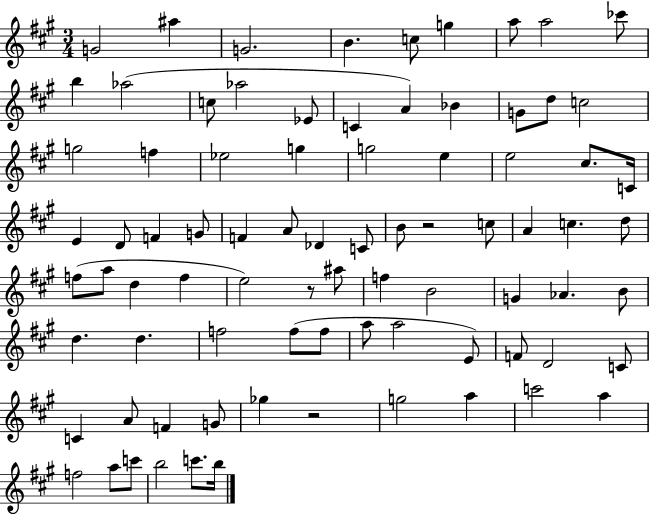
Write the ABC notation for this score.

X:1
T:
M:3/4
L:1/8
K:A
=G4 ^a2 | =G6 | B3 =c =g2 | a a4 _c' |
b2 (_a4 | =c _a4 _E | =C2 A2) _B2 | =G d =c4 |
=g4 =f2 | _e4 =g2 | =g4 e2 | e4 c3/2 =C/2 |
E2 D =F2 =G | =F2 A _D2 =C | B z4 =c | A2 =c3 d |
(=f a d2 =f2 | e4) z ^a | =f2 B4 | =G2 _A3 B |
d3 d3 | =f4 (=f =f | a a4 E) | =F D4 =C |
=C2 A =F2 =G | _g2 z4 | =g4 a2 | =c'4 a2 |
=f4 a =c' | b4 =c'3/2 b/2 |]